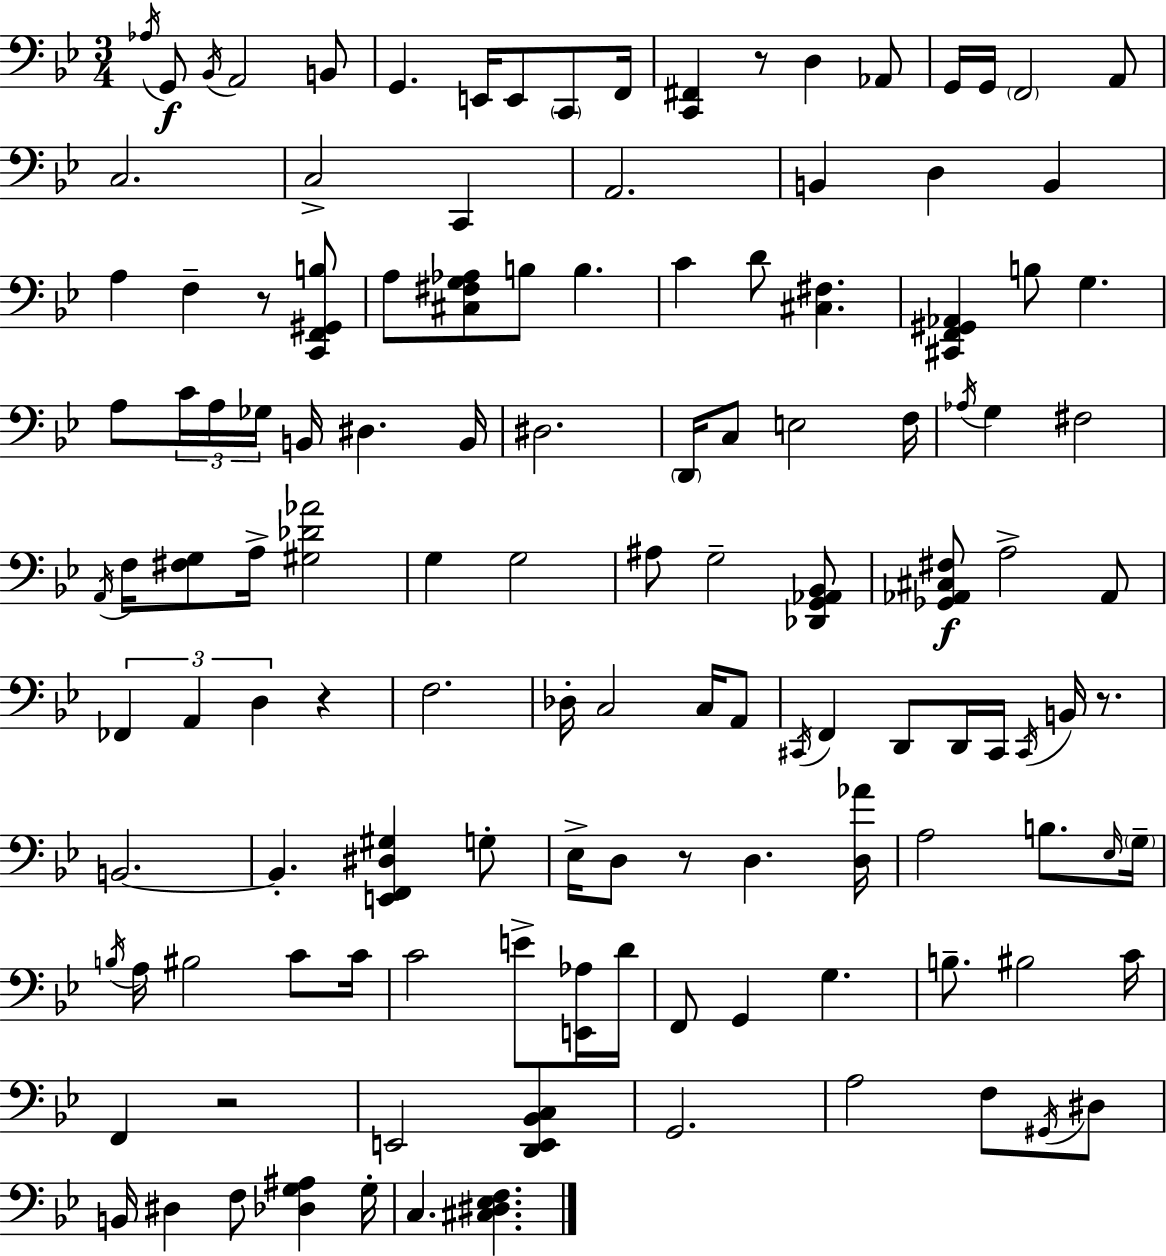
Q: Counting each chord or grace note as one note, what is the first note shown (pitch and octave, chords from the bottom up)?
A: Ab3